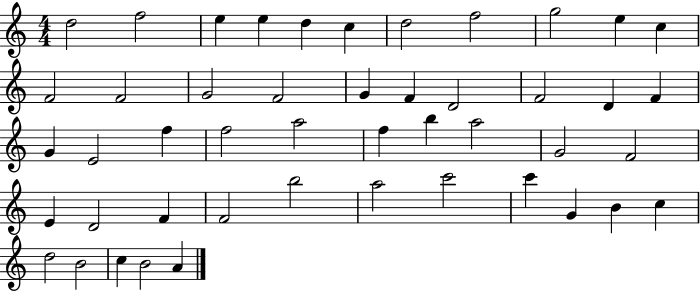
X:1
T:
M:4/4
L:1/8
K:C
d4 f4 | e2 e2 d2 c2 | d4 f4 | g4 e2 c2 |
F4 F4 | G4 F4 | G2 F2 D4 | F4 D2 F2 |
G2 E4 f2 | f4 a4 | f2 b2 a4 | G4 F4 |
E2 D4 F2 | F4 b4 | a4 c'4 | c'2 G2 B2 c2 |
d4 B4 | c2 B4 A2 |]